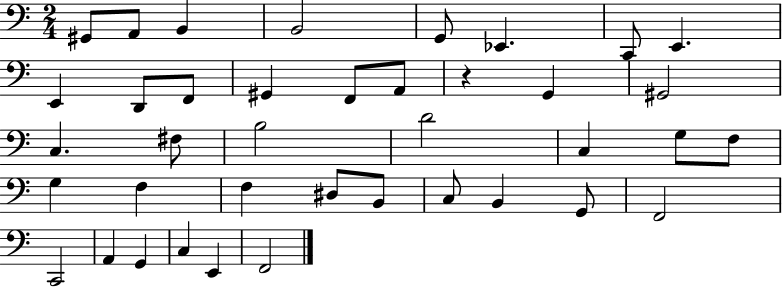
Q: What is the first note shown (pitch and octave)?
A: G#2